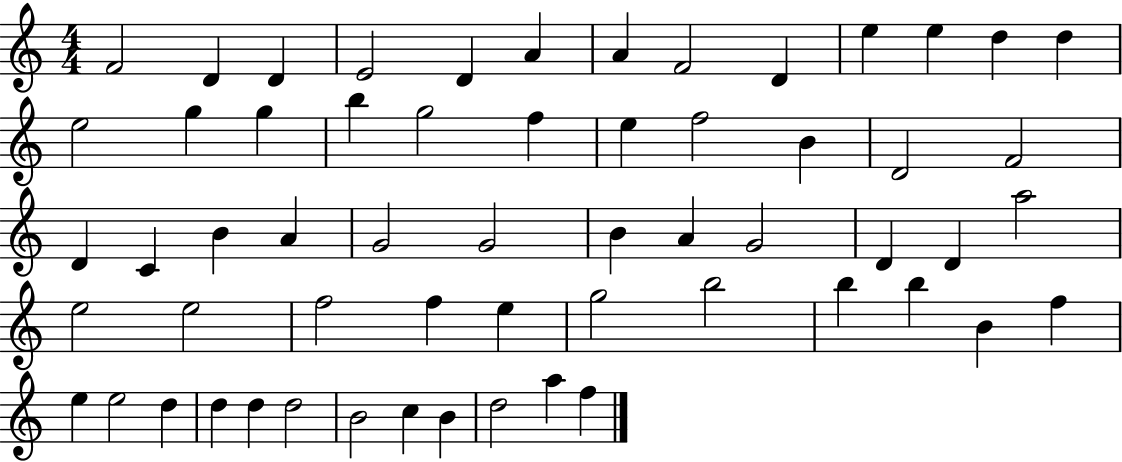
F4/h D4/q D4/q E4/h D4/q A4/q A4/q F4/h D4/q E5/q E5/q D5/q D5/q E5/h G5/q G5/q B5/q G5/h F5/q E5/q F5/h B4/q D4/h F4/h D4/q C4/q B4/q A4/q G4/h G4/h B4/q A4/q G4/h D4/q D4/q A5/h E5/h E5/h F5/h F5/q E5/q G5/h B5/h B5/q B5/q B4/q F5/q E5/q E5/h D5/q D5/q D5/q D5/h B4/h C5/q B4/q D5/h A5/q F5/q